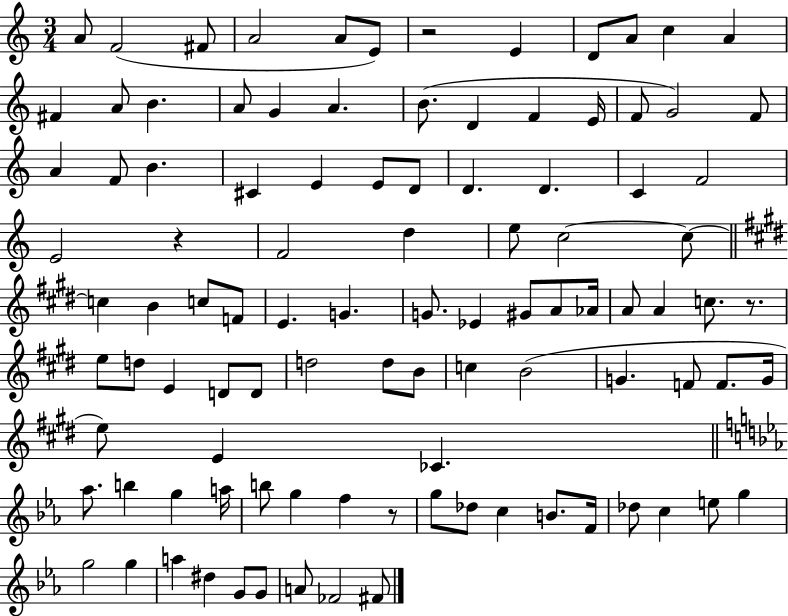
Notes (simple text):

A4/e F4/h F#4/e A4/h A4/e E4/e R/h E4/q D4/e A4/e C5/q A4/q F#4/q A4/e B4/q. A4/e G4/q A4/q. B4/e. D4/q F4/q E4/s F4/e G4/h F4/e A4/q F4/e B4/q. C#4/q E4/q E4/e D4/e D4/q. D4/q. C4/q F4/h E4/h R/q F4/h D5/q E5/e C5/h C5/e C5/q B4/q C5/e F4/e E4/q. G4/q. G4/e. Eb4/q G#4/e A4/e Ab4/s A4/e A4/q C5/e. R/e. E5/e D5/e E4/q D4/e D4/e D5/h D5/e B4/e C5/q B4/h G4/q. F4/e F4/e. G4/s E5/e E4/q Cb4/q. Ab5/e. B5/q G5/q A5/s B5/e G5/q F5/q R/e G5/e Db5/e C5/q B4/e. F4/s Db5/e C5/q E5/e G5/q G5/h G5/q A5/q D#5/q G4/e G4/e A4/e Fb4/h F#4/e